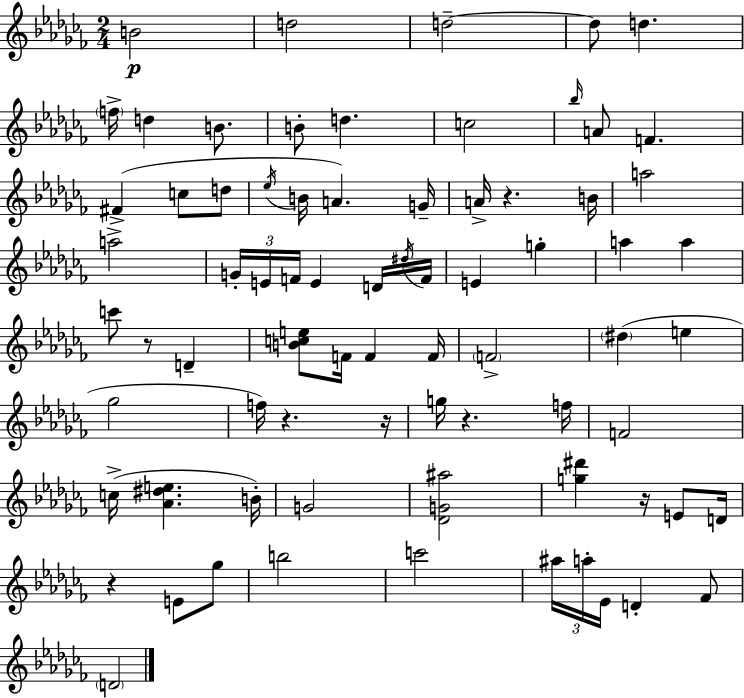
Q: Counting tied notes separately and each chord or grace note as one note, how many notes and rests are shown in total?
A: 75